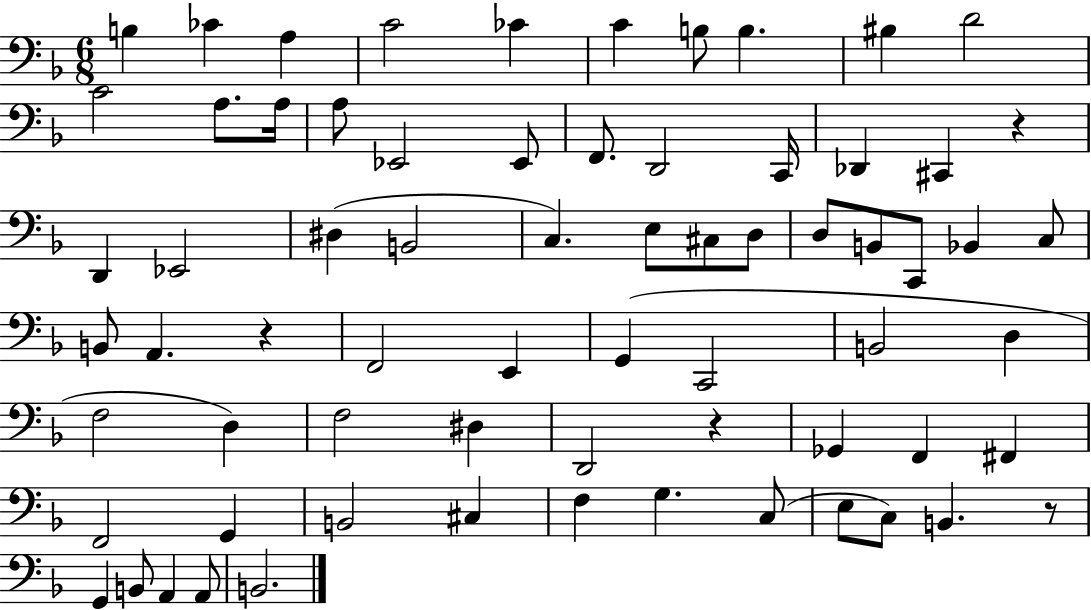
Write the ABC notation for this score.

X:1
T:
M:6/8
L:1/8
K:F clef=bass
=B,2 _C2 A,2 | C4 _C2 | C2 =B, =B,3 | ^B,2 D4 |
C4 A,3/2 A,/2 | A, _E,,4 _E,, | F,,3/2 D,,4 C,,/2 | _D,,2 ^C,,2 z2 |
D,,2 _E,,4 | (^D,2 =B,,4 | C,3) E, ^C, D, | D, =B,, C,, _B,,2 C, |
=B,, A,,3 z2 | F,,4 E,,2 | (G,,2 C,,4 | =B,,4 D,2 |
F,4 D,2) | F,4 ^D,2 | D,,4 z2 | _G,,2 F,,2 ^F,,2 |
F,,4 G,,2 | =B,,4 ^C,2 | F,2 G,3 (C, | E, C,) =B,,3 z |
G,,2 =B,, A,,2 A,, | =B,,6 |]